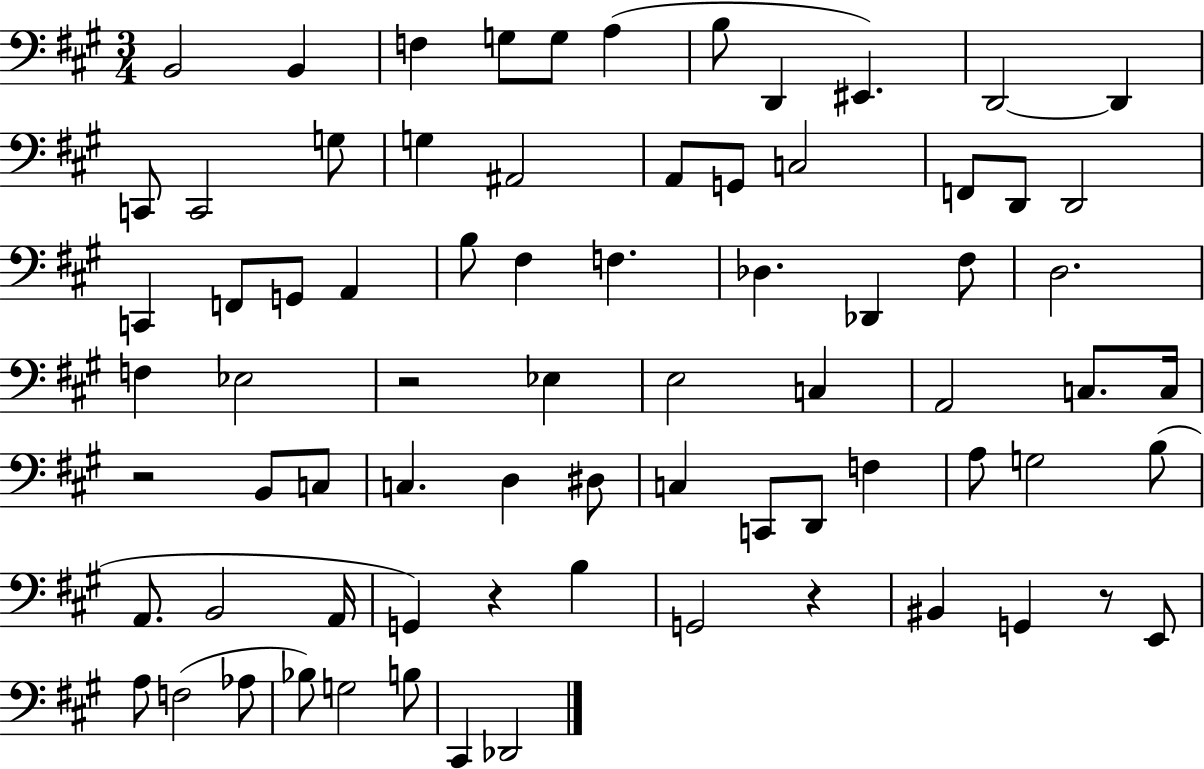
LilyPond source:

{
  \clef bass
  \numericTimeSignature
  \time 3/4
  \key a \major
  b,2 b,4 | f4 g8 g8 a4( | b8 d,4 eis,4.) | d,2~ d,4 | \break c,8 c,2 g8 | g4 ais,2 | a,8 g,8 c2 | f,8 d,8 d,2 | \break c,4 f,8 g,8 a,4 | b8 fis4 f4. | des4. des,4 fis8 | d2. | \break f4 ees2 | r2 ees4 | e2 c4 | a,2 c8. c16 | \break r2 b,8 c8 | c4. d4 dis8 | c4 c,8 d,8 f4 | a8 g2 b8( | \break a,8. b,2 a,16 | g,4) r4 b4 | g,2 r4 | bis,4 g,4 r8 e,8 | \break a8 f2( aes8 | bes8) g2 b8 | cis,4 des,2 | \bar "|."
}